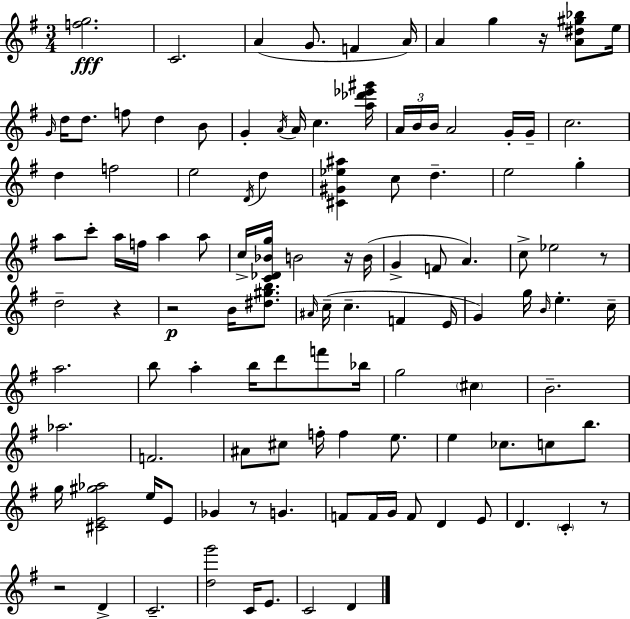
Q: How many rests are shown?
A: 8